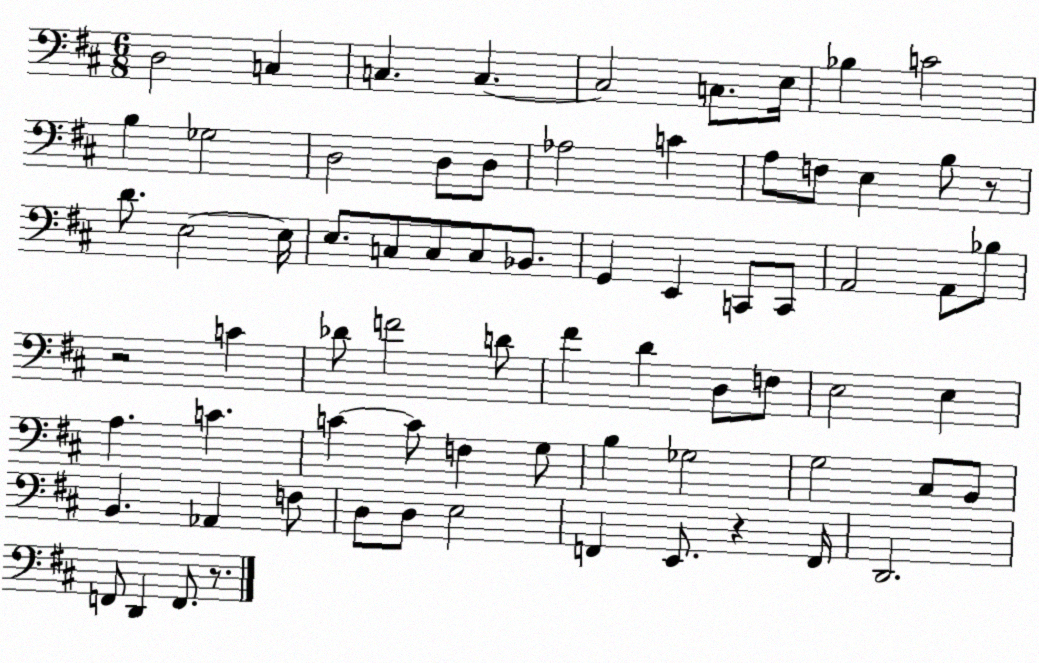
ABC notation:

X:1
T:
M:6/8
L:1/8
K:D clef=bass
D,4 =C,2 | =C,3 =C,3- | =C,4 =C,3/2 E,/2 | _B,2 =C4 |
B,2 _G,4 | D,4 D, D, | _A,4 =C2 | A, =F, E,2 B, z |
D3/2 E,4- E,/2 | E,3/2 =C, =C, =C, _B,,3/2 | G,,2 E,,2 =C,, =C,, | A,,4 A,, _B, |
z4 =C2 | _D =F4 =D | F2 D2 D, =F, | E,4 E,2 |
A,3 =C3 | =C2- =C =F,2 G, | B,2 _G,4 | G,4 C, B,, |
B,,3 _A,,2 =F, | D, D, E,4 | =F,,2 E,,3/2 z2 =F,,/2 | D,,6 |
=F,, D,,2 =F,,3/2 z3/2 |]